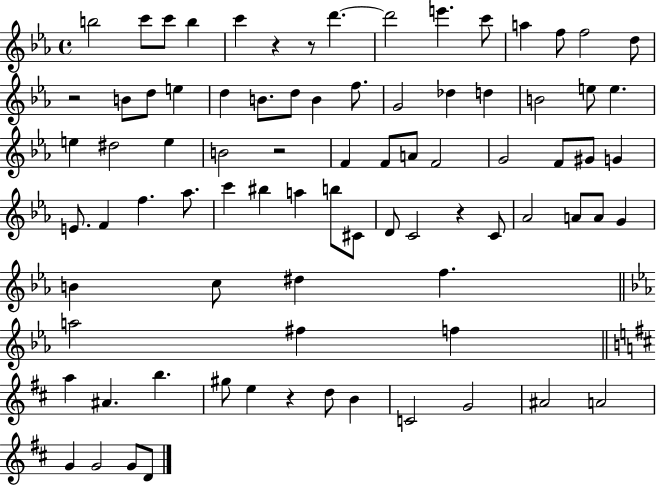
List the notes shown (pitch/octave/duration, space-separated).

B5/h C6/e C6/e B5/q C6/q R/q R/e D6/q. D6/h E6/q. C6/e A5/q F5/e F5/h D5/e R/h B4/e D5/e E5/q D5/q B4/e. D5/e B4/q F5/e. G4/h Db5/q D5/q B4/h E5/e E5/q. E5/q D#5/h E5/q B4/h R/h F4/q F4/e A4/e F4/h G4/h F4/e G#4/e G4/q E4/e. F4/q F5/q. Ab5/e. C6/q B#5/q A5/q B5/e C#4/e D4/e C4/h R/q C4/e Ab4/h A4/e A4/e G4/q B4/q C5/e D#5/q F5/q. A5/h F#5/q F5/q A5/q A#4/q. B5/q. G#5/e E5/q R/q D5/e B4/q C4/h G4/h A#4/h A4/h G4/q G4/h G4/e D4/e